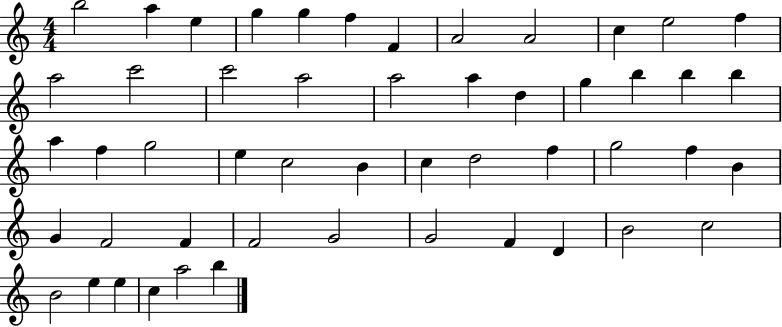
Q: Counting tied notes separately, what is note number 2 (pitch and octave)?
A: A5